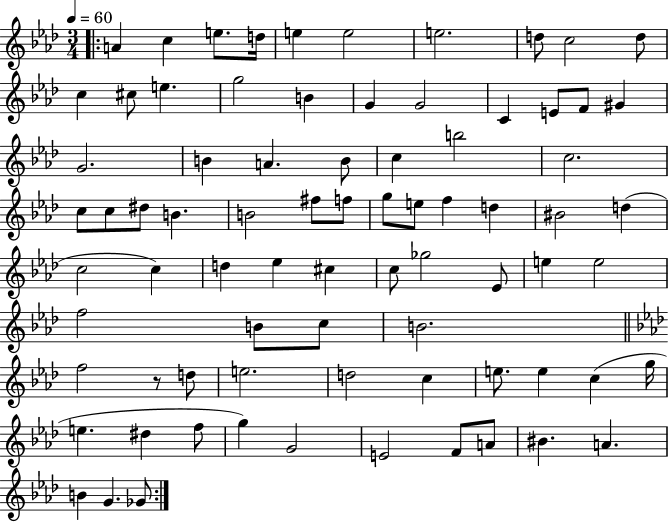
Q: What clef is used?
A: treble